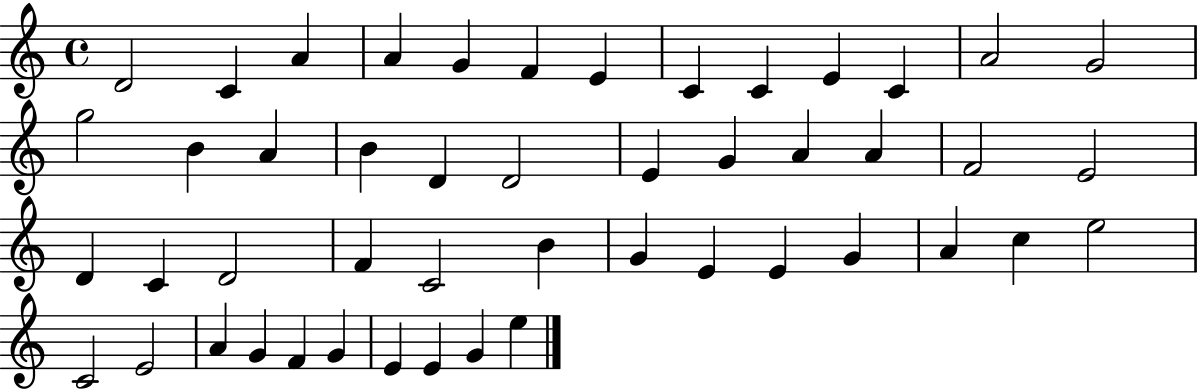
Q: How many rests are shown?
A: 0